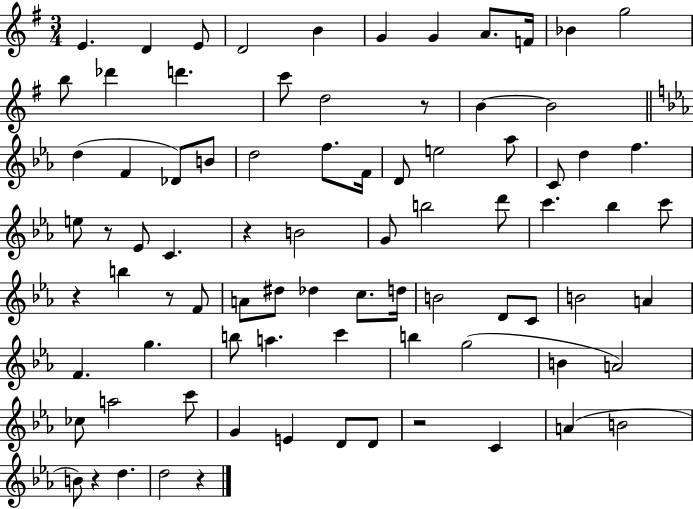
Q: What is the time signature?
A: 3/4